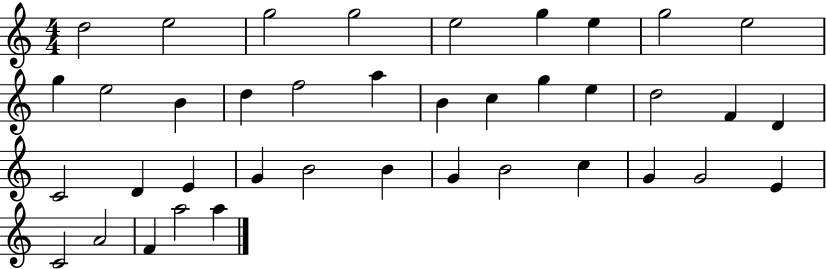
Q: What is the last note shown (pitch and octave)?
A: A5